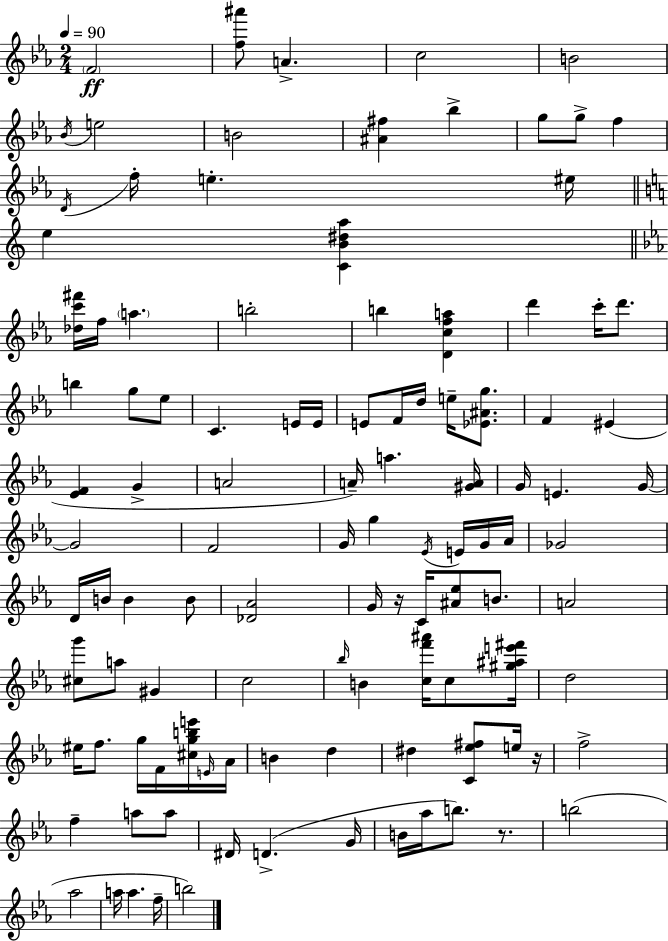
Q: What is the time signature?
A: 2/4